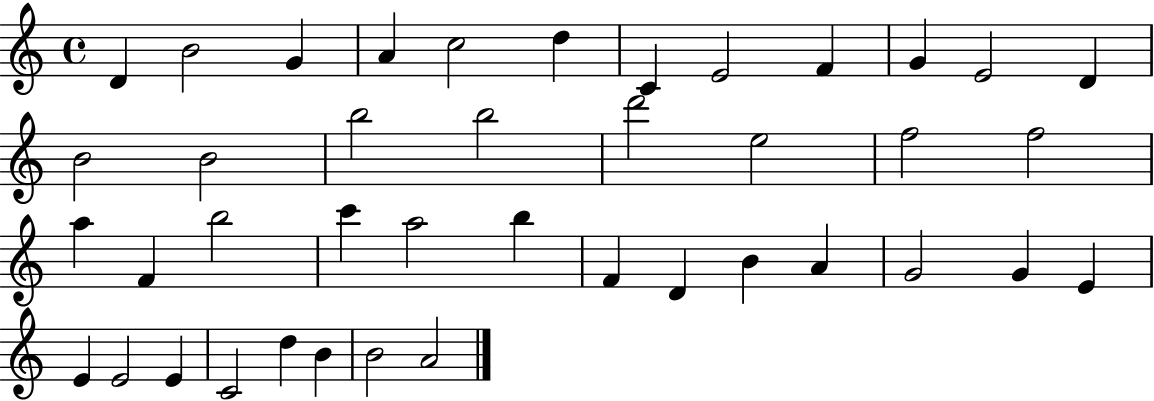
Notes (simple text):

D4/q B4/h G4/q A4/q C5/h D5/q C4/q E4/h F4/q G4/q E4/h D4/q B4/h B4/h B5/h B5/h D6/h E5/h F5/h F5/h A5/q F4/q B5/h C6/q A5/h B5/q F4/q D4/q B4/q A4/q G4/h G4/q E4/q E4/q E4/h E4/q C4/h D5/q B4/q B4/h A4/h